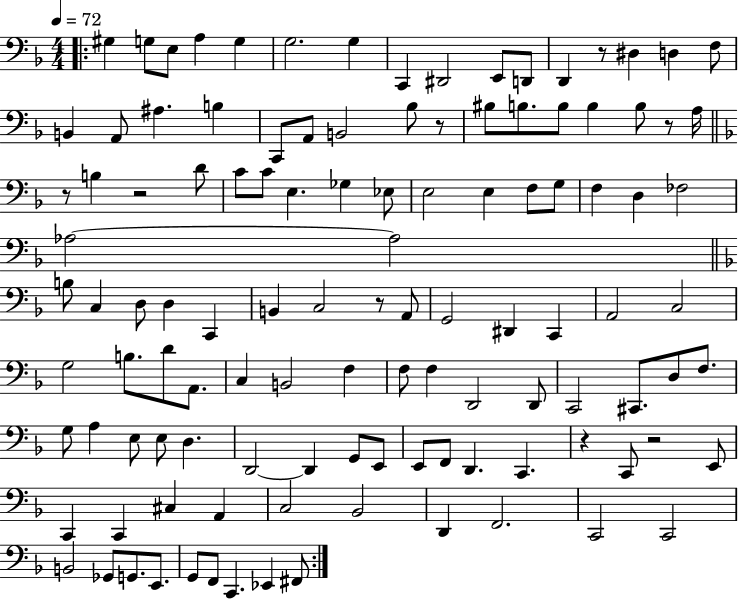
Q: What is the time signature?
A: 4/4